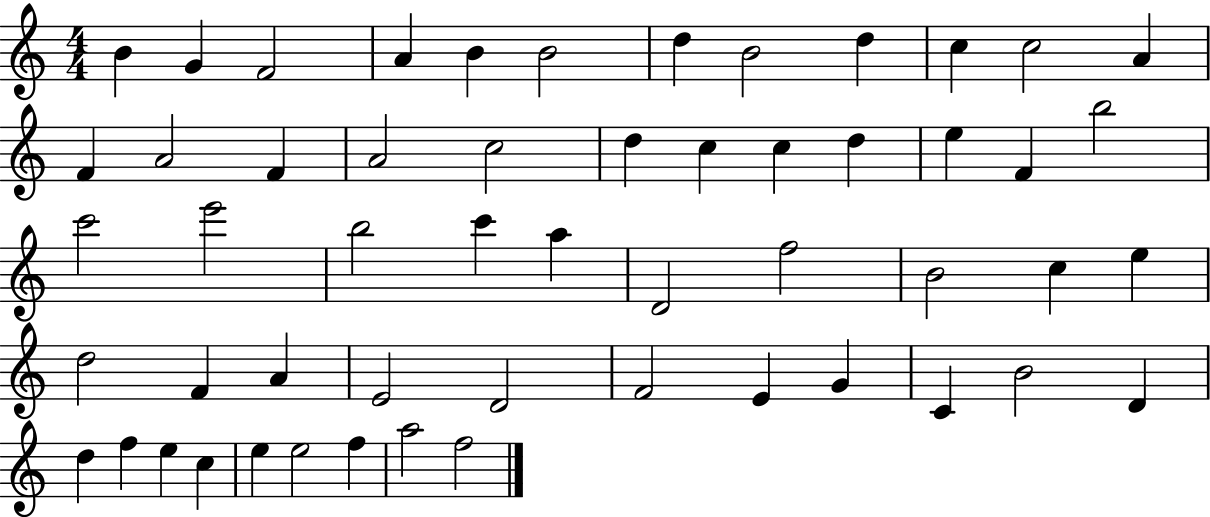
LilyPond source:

{
  \clef treble
  \numericTimeSignature
  \time 4/4
  \key c \major
  b'4 g'4 f'2 | a'4 b'4 b'2 | d''4 b'2 d''4 | c''4 c''2 a'4 | \break f'4 a'2 f'4 | a'2 c''2 | d''4 c''4 c''4 d''4 | e''4 f'4 b''2 | \break c'''2 e'''2 | b''2 c'''4 a''4 | d'2 f''2 | b'2 c''4 e''4 | \break d''2 f'4 a'4 | e'2 d'2 | f'2 e'4 g'4 | c'4 b'2 d'4 | \break d''4 f''4 e''4 c''4 | e''4 e''2 f''4 | a''2 f''2 | \bar "|."
}